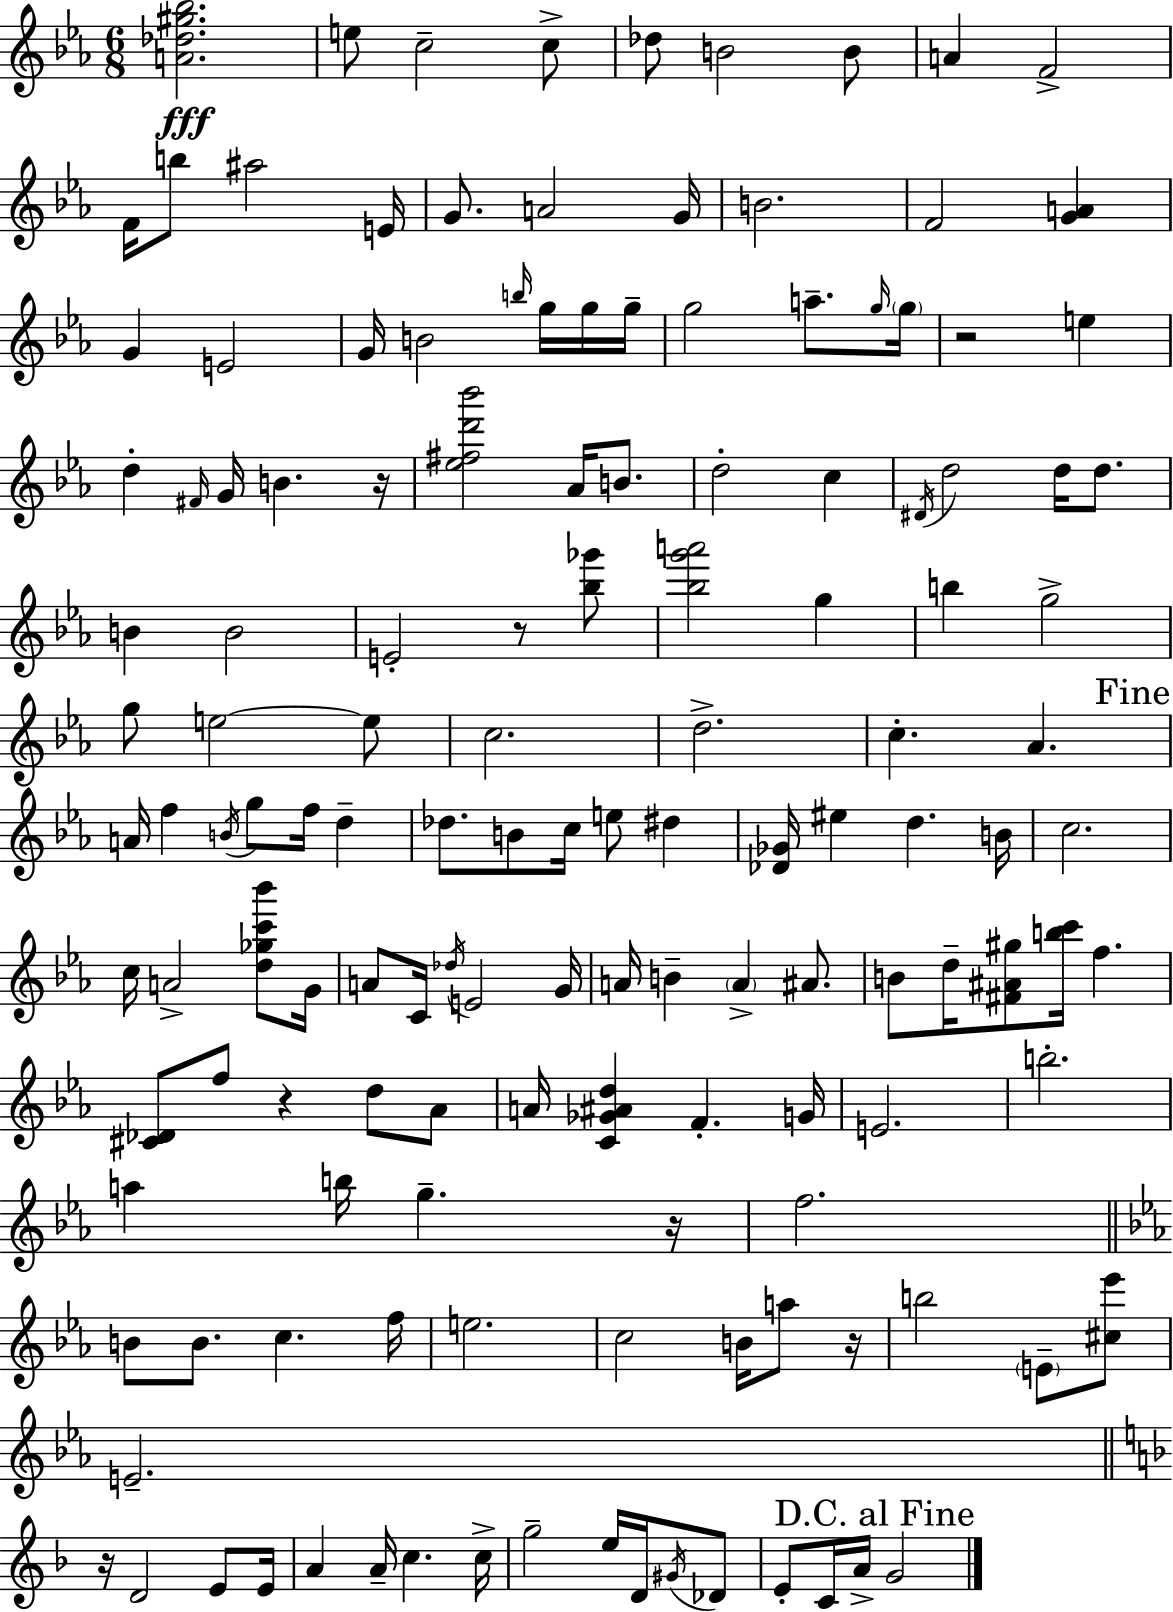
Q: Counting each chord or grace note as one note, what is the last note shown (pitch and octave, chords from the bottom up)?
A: G4